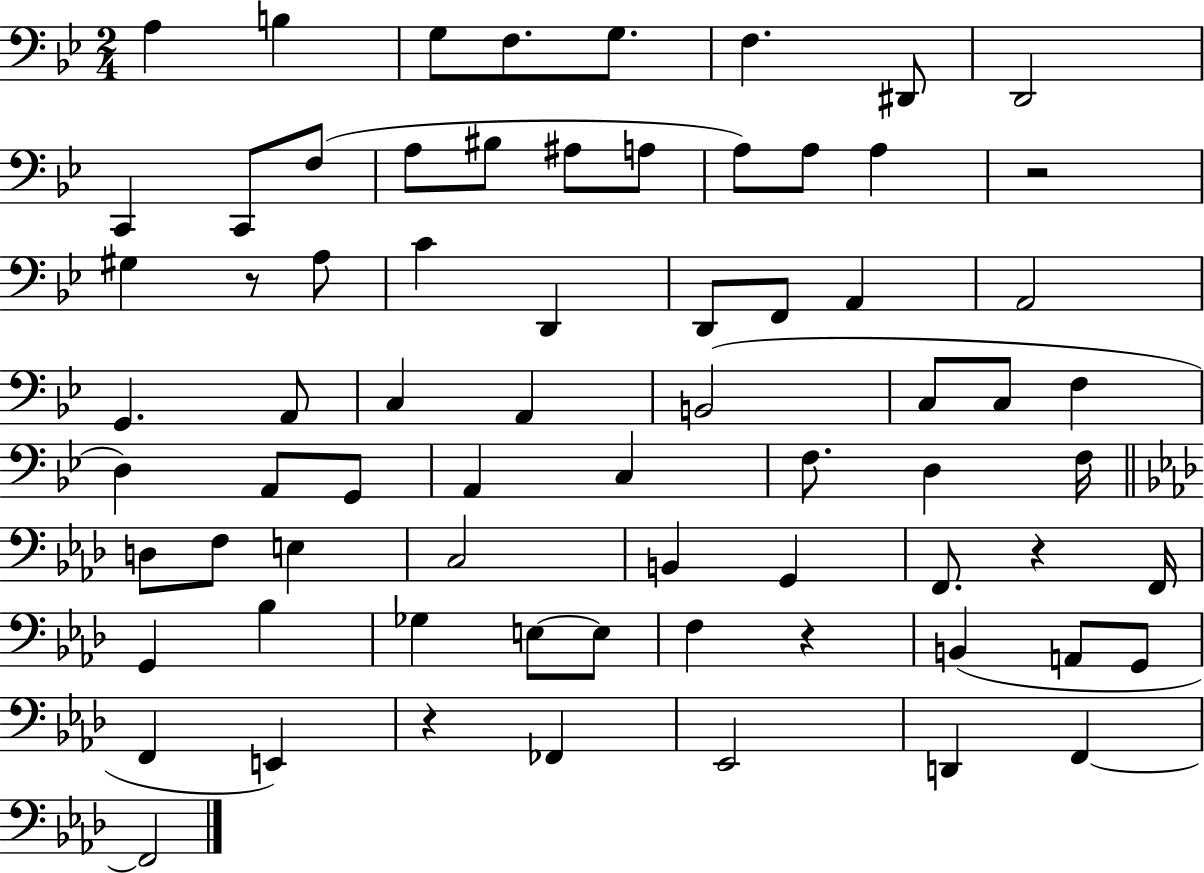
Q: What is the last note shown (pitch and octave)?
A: F2